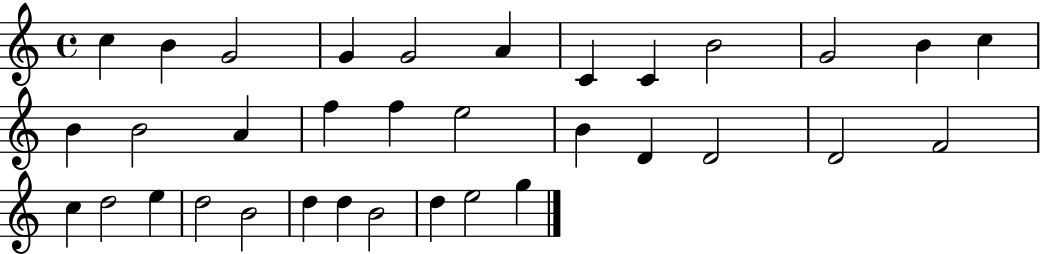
C5/q B4/q G4/h G4/q G4/h A4/q C4/q C4/q B4/h G4/h B4/q C5/q B4/q B4/h A4/q F5/q F5/q E5/h B4/q D4/q D4/h D4/h F4/h C5/q D5/h E5/q D5/h B4/h D5/q D5/q B4/h D5/q E5/h G5/q